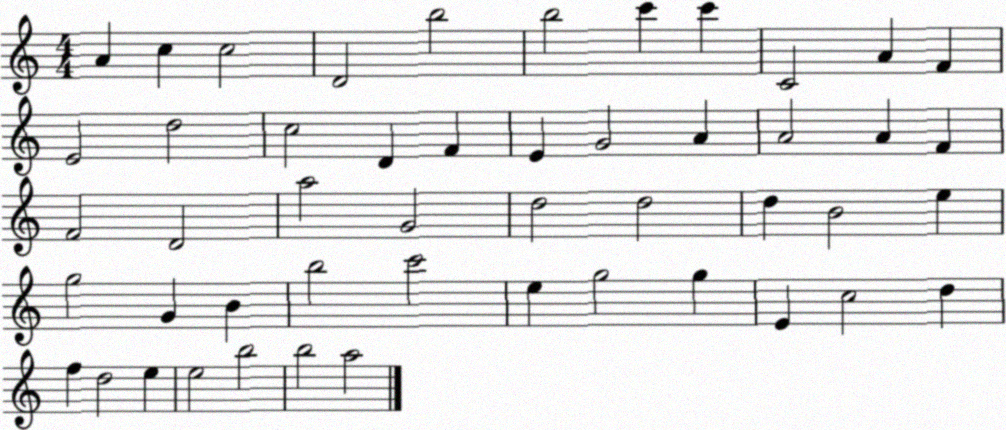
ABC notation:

X:1
T:
M:4/4
L:1/8
K:C
A2 c2 c4 | D4 b4 | b4 c'2 c'2 | C4 A2 F2 |
E4 d4 | c4 D2 F2 | E2 G4 A2 | A4 A2 F2 |
F4 D4 | a4 G4 | d4 d4 | d2 B4 e2 |
g4 G2 B2 | b4 c'4 | e2 g4 g2 | E2 c4 d2 |
f2 d4 e2 | e4 b4 | b4 a4 |]